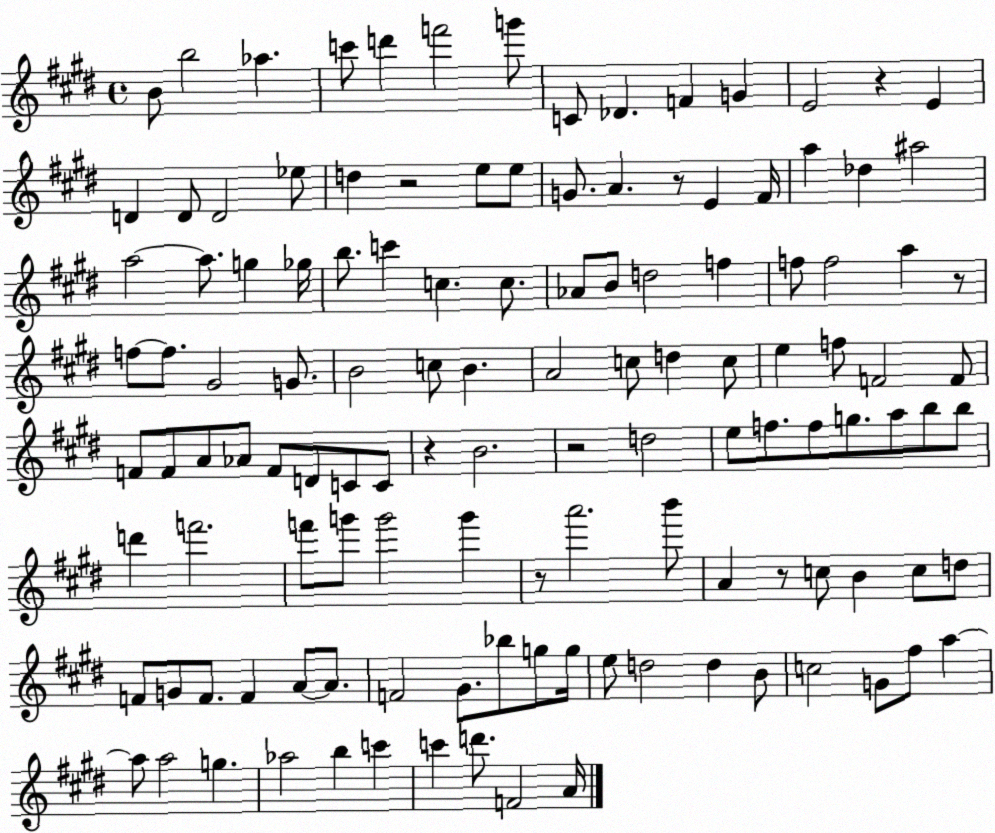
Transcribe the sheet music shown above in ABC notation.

X:1
T:
M:C
L:1/8
K:E
B b4 _a3 | =c' =d'2 =f'4 =g' | =C _D3 =F2 =G2 | E4 z2 E2 |
=D2 =D =D4 _e | =d2 z4 e e | =G3/2 A3 z E2 F/2 | a2 _d2 ^a4 |
a4- a3/2 =g2 _g/2 | b3/2 =c'2 =c3 =c3/2 | _A B =d4 =f2 | =f =f4 a2 z |
=f- =f3/2 G4 =G3/2 | B4 =c B3 | A4 =c =d2 =c | e2 =f =F4 =F |
=F =F A _A =F =D =C =C | z2 B6 | z4 =d4 | e =f3/2 =f =g3/2 a b b |
=d'2 =f'6 | =f' =g' =g'4 =g'2 | z a'6 b' | A2 z =c B2 =c =d |
=F =G =F3/2 =F2 A- A3/2 | =F4 G3/2 _b =g =g/2 | e =d4 =d2 B | =c4 =G f a2- |
a a4 =g3 | _a4 b2 =c'2 | =c'2 =d'3/2 =F4 A/2 |]